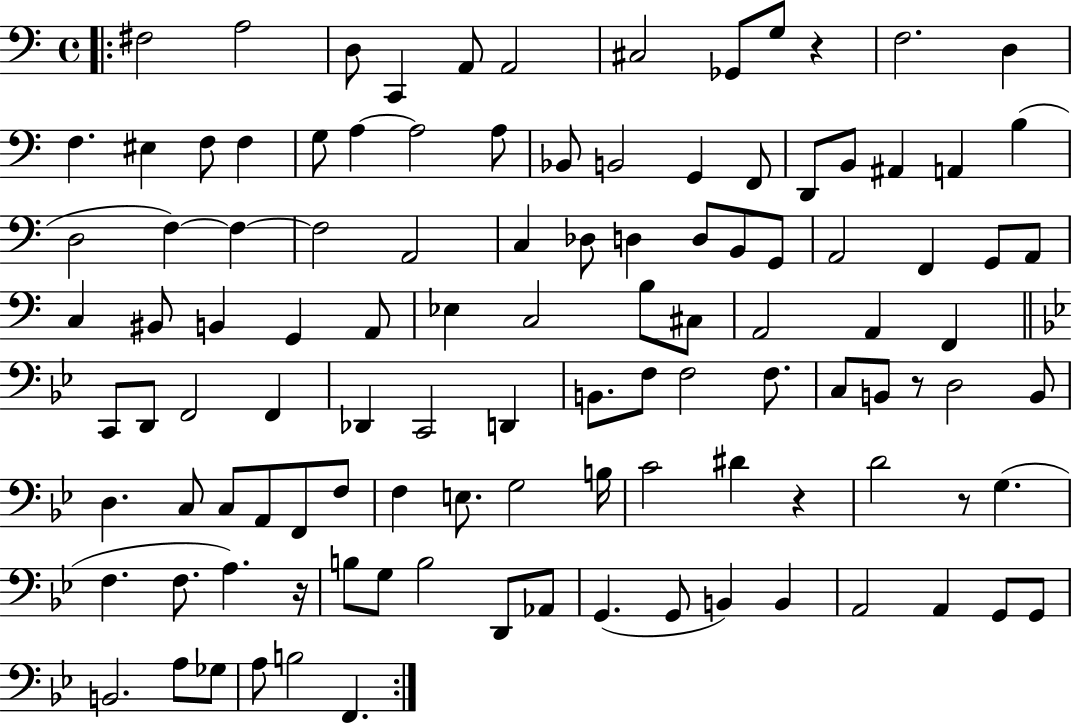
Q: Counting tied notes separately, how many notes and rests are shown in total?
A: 111